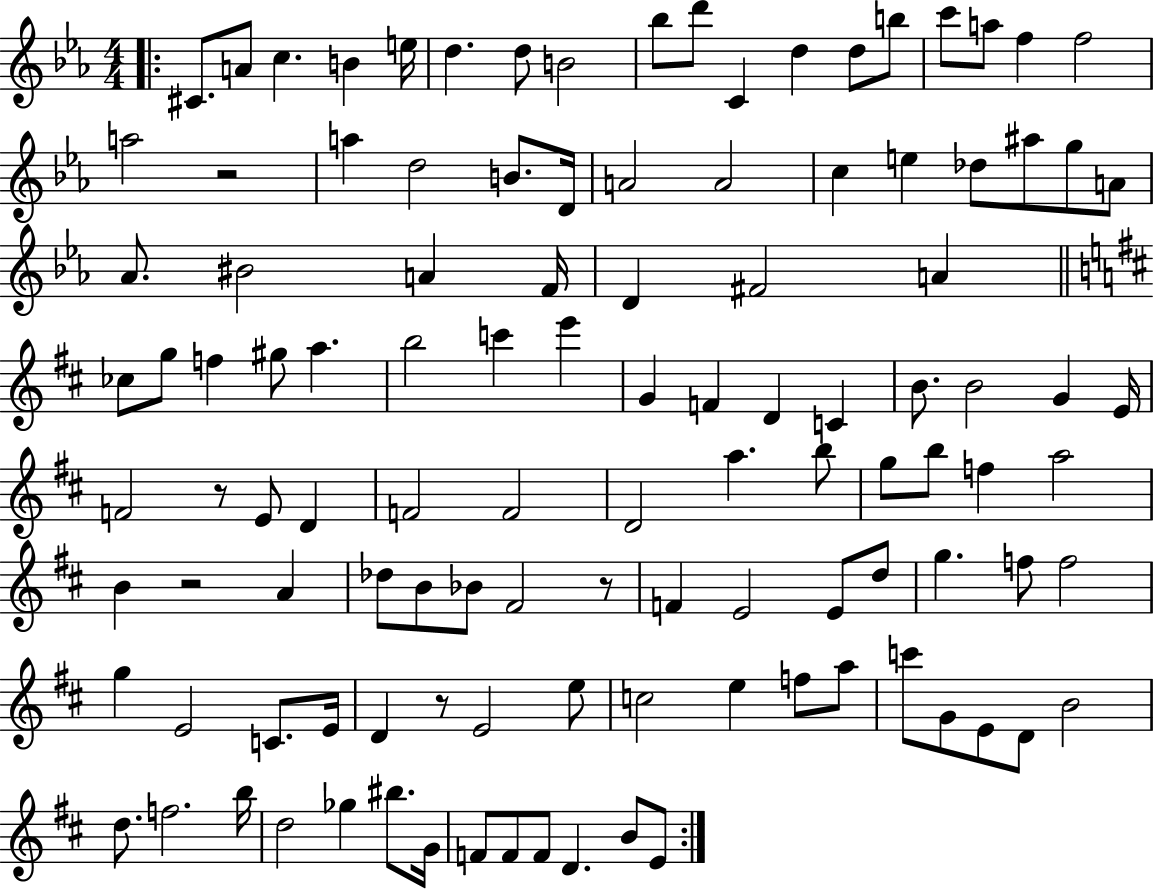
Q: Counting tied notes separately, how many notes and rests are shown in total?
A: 113